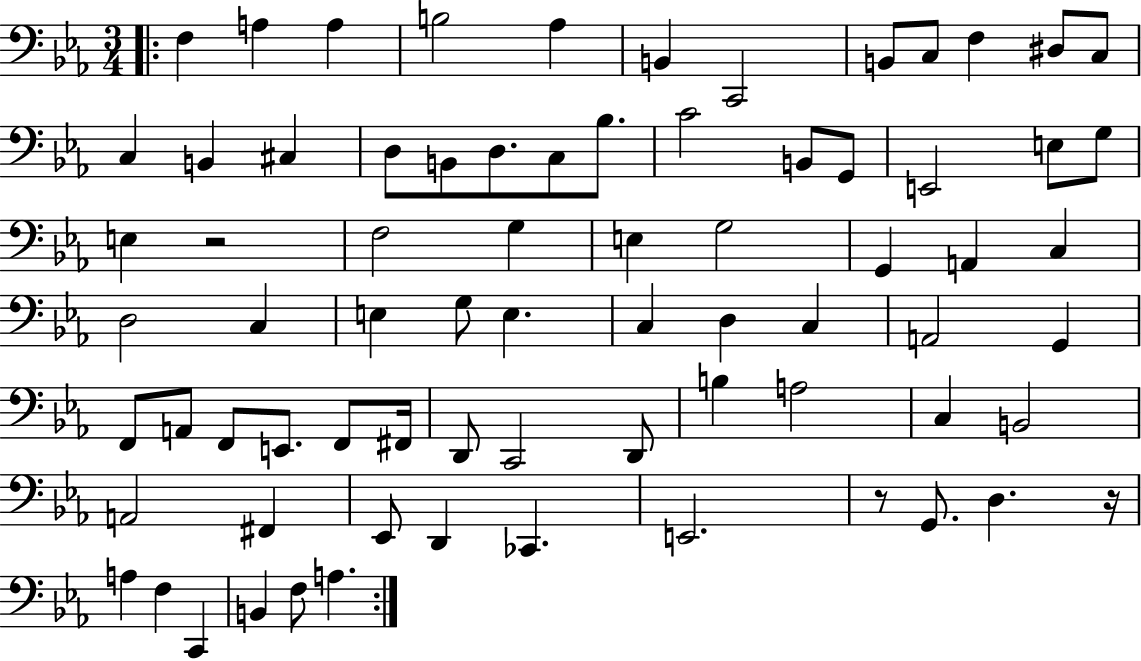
F3/q A3/q A3/q B3/h Ab3/q B2/q C2/h B2/e C3/e F3/q D#3/e C3/e C3/q B2/q C#3/q D3/e B2/e D3/e. C3/e Bb3/e. C4/h B2/e G2/e E2/h E3/e G3/e E3/q R/h F3/h G3/q E3/q G3/h G2/q A2/q C3/q D3/h C3/q E3/q G3/e E3/q. C3/q D3/q C3/q A2/h G2/q F2/e A2/e F2/e E2/e. F2/e F#2/s D2/e C2/h D2/e B3/q A3/h C3/q B2/h A2/h F#2/q Eb2/e D2/q Cb2/q. E2/h. R/e G2/e. D3/q. R/s A3/q F3/q C2/q B2/q F3/e A3/q.